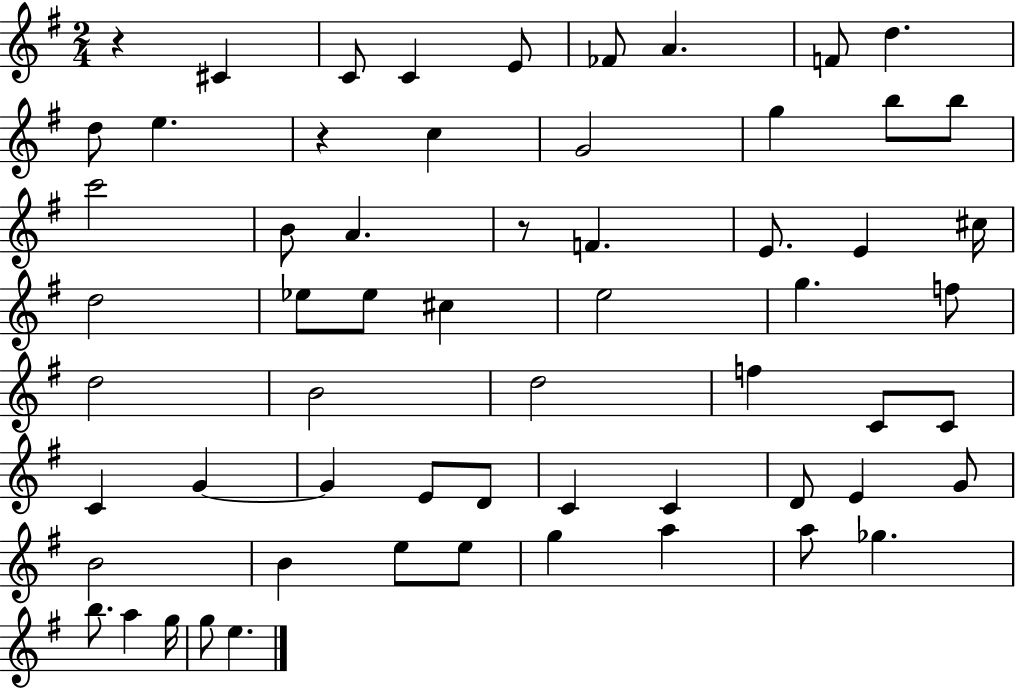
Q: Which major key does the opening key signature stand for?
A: G major